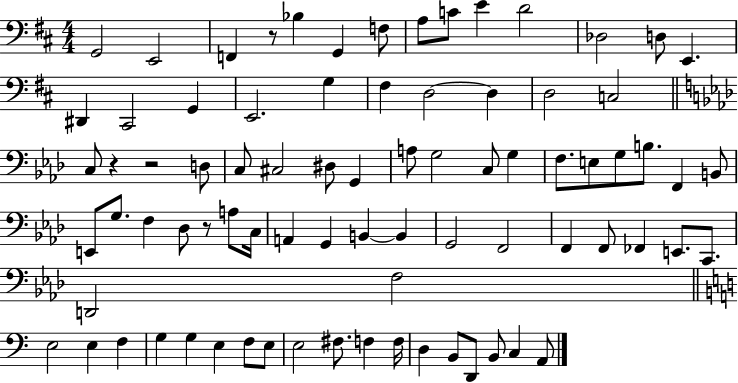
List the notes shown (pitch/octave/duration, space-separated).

G2/h E2/h F2/q R/e Bb3/q G2/q F3/e A3/e C4/e E4/q D4/h Db3/h D3/e E2/q. D#2/q C#2/h G2/q E2/h. G3/q F#3/q D3/h D3/q D3/h C3/h C3/e R/q R/h D3/e C3/e C#3/h D#3/e G2/q A3/e G3/h C3/e G3/q F3/e. E3/e G3/e B3/e. F2/q B2/e E2/e G3/e. F3/q Db3/e R/e A3/e C3/s A2/q G2/q B2/q B2/q G2/h F2/h F2/q F2/e Fb2/q E2/e. C2/e. D2/h F3/h E3/h E3/q F3/q G3/q G3/q E3/q F3/e E3/e E3/h F#3/e. F3/q F3/s D3/q B2/e D2/e B2/e C3/q A2/e